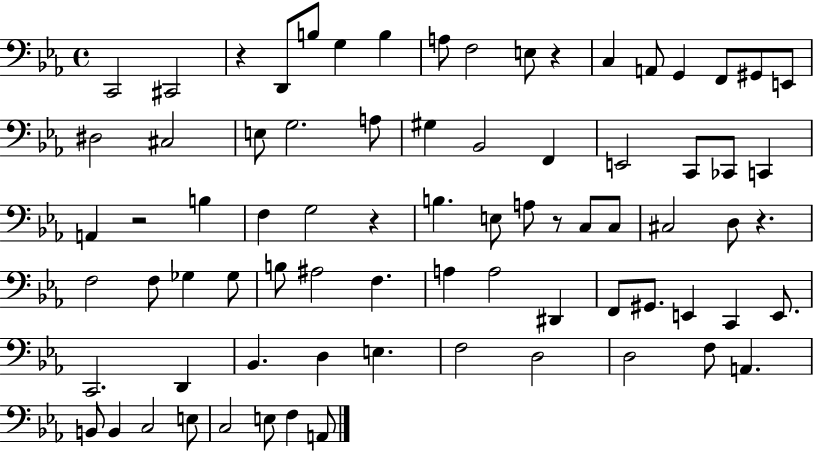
C2/h C#2/h R/q D2/e B3/e G3/q B3/q A3/e F3/h E3/e R/q C3/q A2/e G2/q F2/e G#2/e E2/e D#3/h C#3/h E3/e G3/h. A3/e G#3/q Bb2/h F2/q E2/h C2/e Cb2/e C2/q A2/q R/h B3/q F3/q G3/h R/q B3/q. E3/e A3/e R/e C3/e C3/e C#3/h D3/e R/q. F3/h F3/e Gb3/q Gb3/e B3/e A#3/h F3/q. A3/q A3/h D#2/q F2/e G#2/e. E2/q C2/q E2/e. C2/h. D2/q Bb2/q. D3/q E3/q. F3/h D3/h D3/h F3/e A2/q. B2/e B2/q C3/h E3/e C3/h E3/e F3/q A2/e